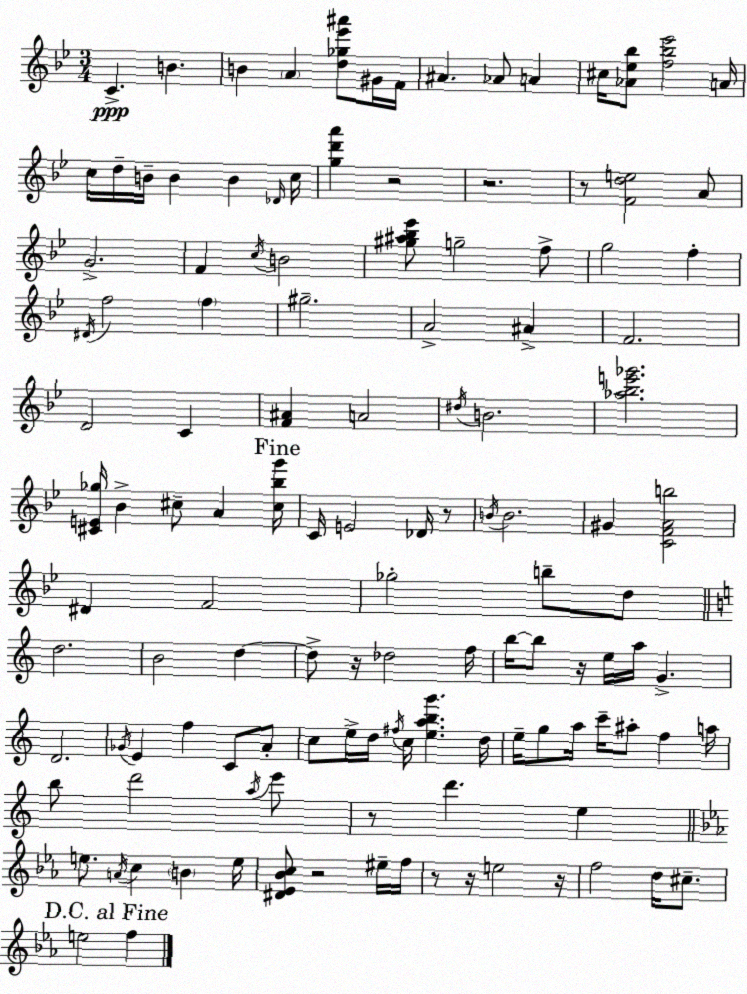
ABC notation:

X:1
T:
M:3/4
L:1/8
K:Bb
!ppp!!accent!C3 =B3 | =B2 A2 [d_ge'^a'] ^G/2 F/2 | ^A3 _A =A2 | ^c/2 [_Aeb] [fbe']4 =A/2 |
c/2 !tenuto!d/2 !tenuto!=B/2 =B2 =B2 {_D/2} c/2 | [gd'a']2 z4 | z6 | z [Fd=e]4 A |
!accent!G6 | F2 {/c/2} =B4 | [^g^abe'] !tenuto!=g4 !accent!f | g4 .f2 |
{/^D/2} f4 f2 | !tenuto!^g6 | !accent!A4 !accent!^A2 | F6 |
D4 C2 | [F^A]2 =A4 | {/^d/2} =B6 | [_ab=e'_g']6 |
[^C=E_g]/2 !accent!B2 !tenuto!^c A2 [^cb=g']/2 "^Fine"| C/2 =E4 _D/2 z | {/=B/2} =B6 | ^G2 [CFA=b]4 |
^D2 F4 | ._g4 !tenuto!=b d ||
K:Am
d6 | B4 d2- | !accent!d z/2 _d4 f/2 | b/2- b z/2 e/2 a/2 !accent!G3 |
D6 | {/_G/2} E2 f2 C .A | c !accent!e/2 d/2 {/^f/2} c/2 [eabg']3 d/2 | !tenuto!e/2 g a/2 !tenuto!c'/2 .^a f2 =a/2 |
b d'4 {/a/2} e' | z d'3 e2 ||
K:Eb
=e3/2 {/=A/2} c2 =B2 =e/2 | [^DEBc] z4 !tenuto!^e/2 f/2 | z z/2 =e4 z/2 | f4 d/2 !tenuto!^c3/2 |
=e4 f2 "^D.C. al Fine"|]